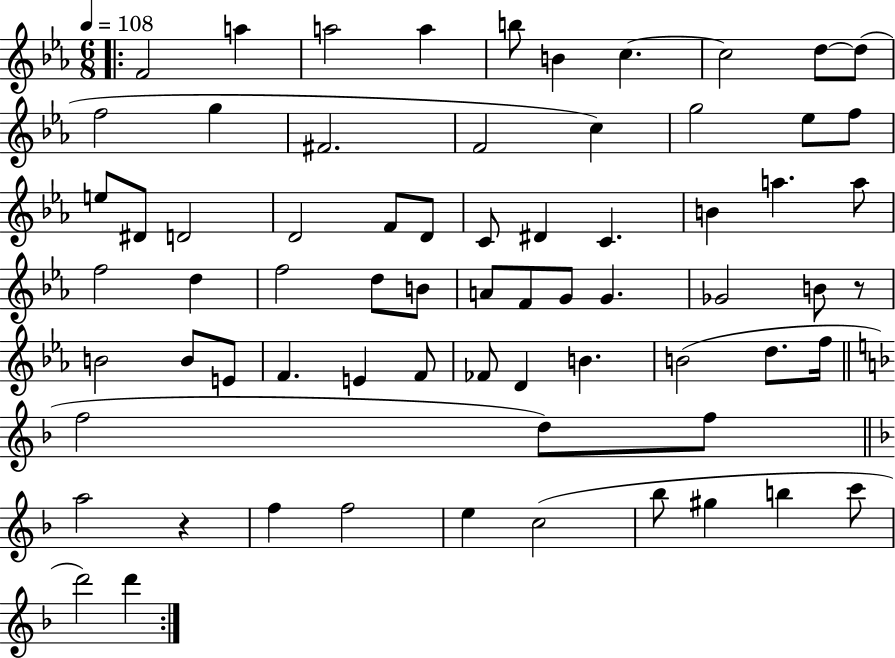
{
  \clef treble
  \numericTimeSignature
  \time 6/8
  \key ees \major
  \tempo 4 = 108
  \repeat volta 2 { \bar ".|:" f'2 a''4 | a''2 a''4 | b''8 b'4 c''4.~ | c''2 d''8~ d''8( | \break f''2 g''4 | fis'2. | f'2 c''4) | g''2 ees''8 f''8 | \break e''8 dis'8 d'2 | d'2 f'8 d'8 | c'8 dis'4 c'4. | b'4 a''4. a''8 | \break f''2 d''4 | f''2 d''8 b'8 | a'8 f'8 g'8 g'4. | ges'2 b'8 r8 | \break b'2 b'8 e'8 | f'4. e'4 f'8 | fes'8 d'4 b'4. | b'2( d''8. f''16 | \break \bar "||" \break \key f \major f''2 d''8) f''8 | \bar "||" \break \key f \major a''2 r4 | f''4 f''2 | e''4 c''2( | bes''8 gis''4 b''4 c'''8 | \break d'''2) d'''4 | }
}